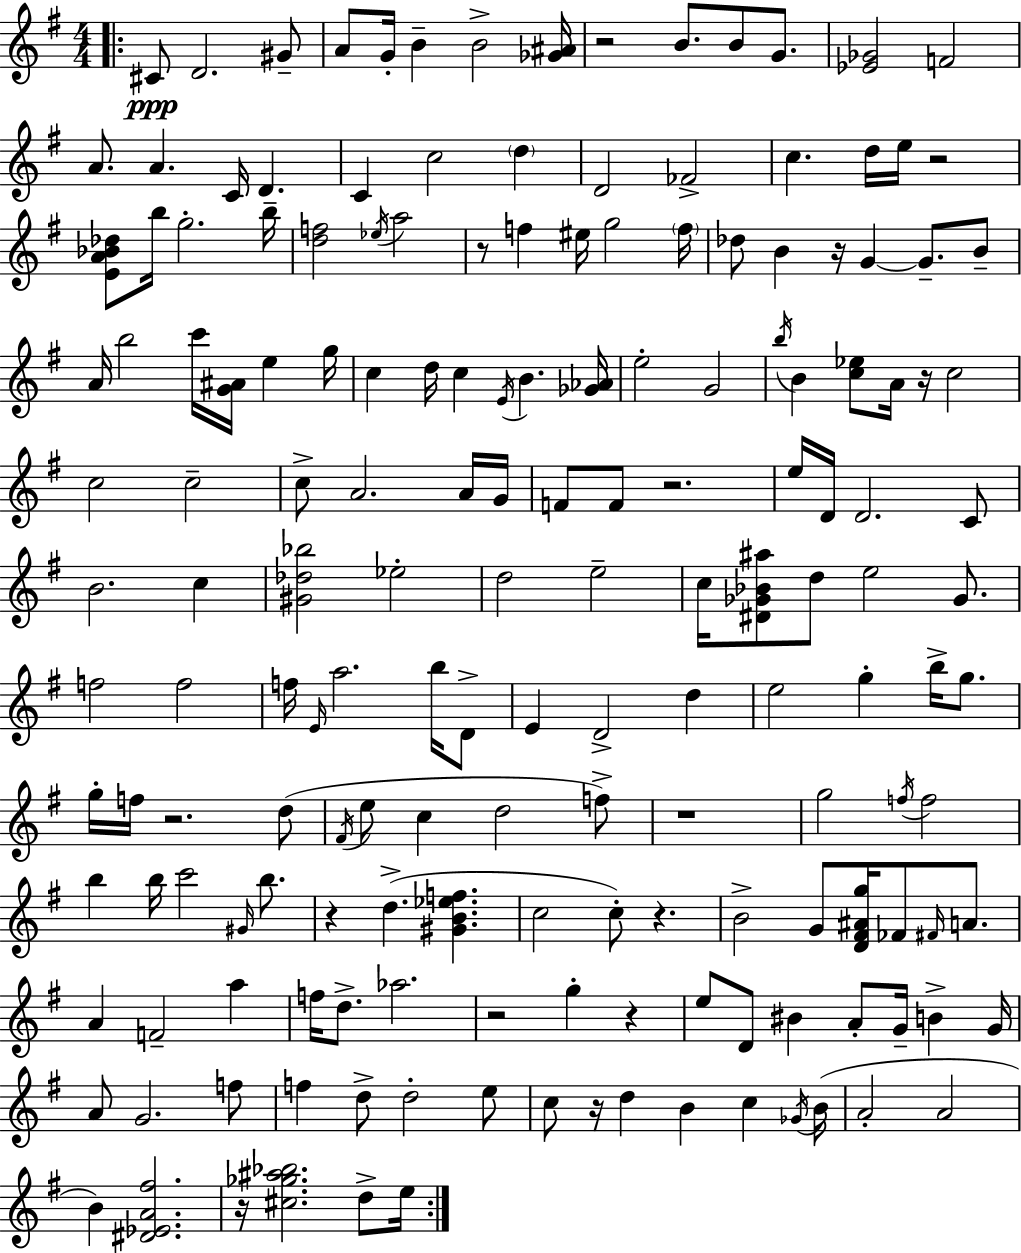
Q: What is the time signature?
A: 4/4